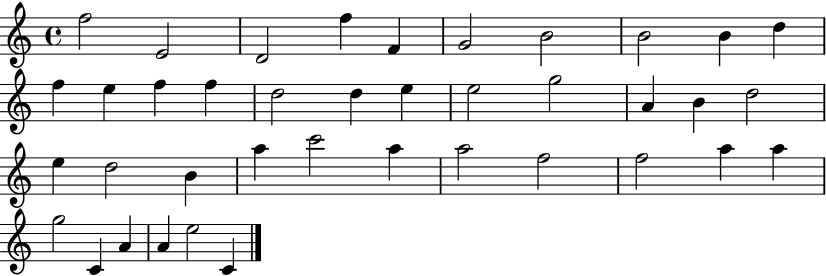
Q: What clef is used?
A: treble